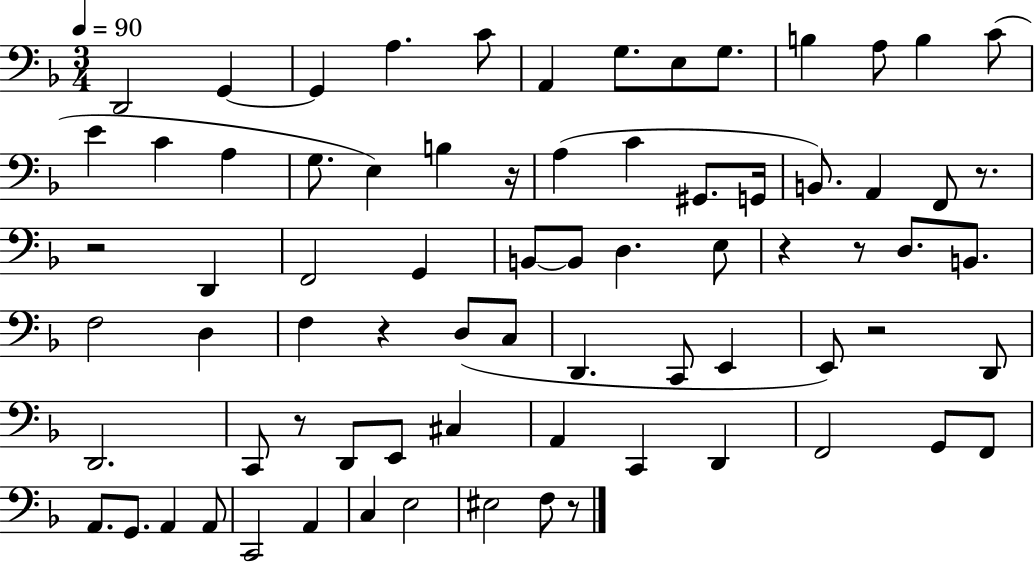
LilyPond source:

{
  \clef bass
  \numericTimeSignature
  \time 3/4
  \key f \major
  \tempo 4 = 90
  d,2 g,4~ | g,4 a4. c'8 | a,4 g8. e8 g8. | b4 a8 b4 c'8( | \break e'4 c'4 a4 | g8. e4) b4 r16 | a4( c'4 gis,8. g,16 | b,8.) a,4 f,8 r8. | \break r2 d,4 | f,2 g,4 | b,8~ b,8 d4. e8 | r4 r8 d8. b,8. | \break f2 d4 | f4 r4 d8( c8 | d,4. c,8 e,4 | e,8) r2 d,8 | \break d,2. | c,8 r8 d,8 e,8 cis4 | a,4 c,4 d,4 | f,2 g,8 f,8 | \break a,8. g,8. a,4 a,8 | c,2 a,4 | c4 e2 | eis2 f8 r8 | \break \bar "|."
}